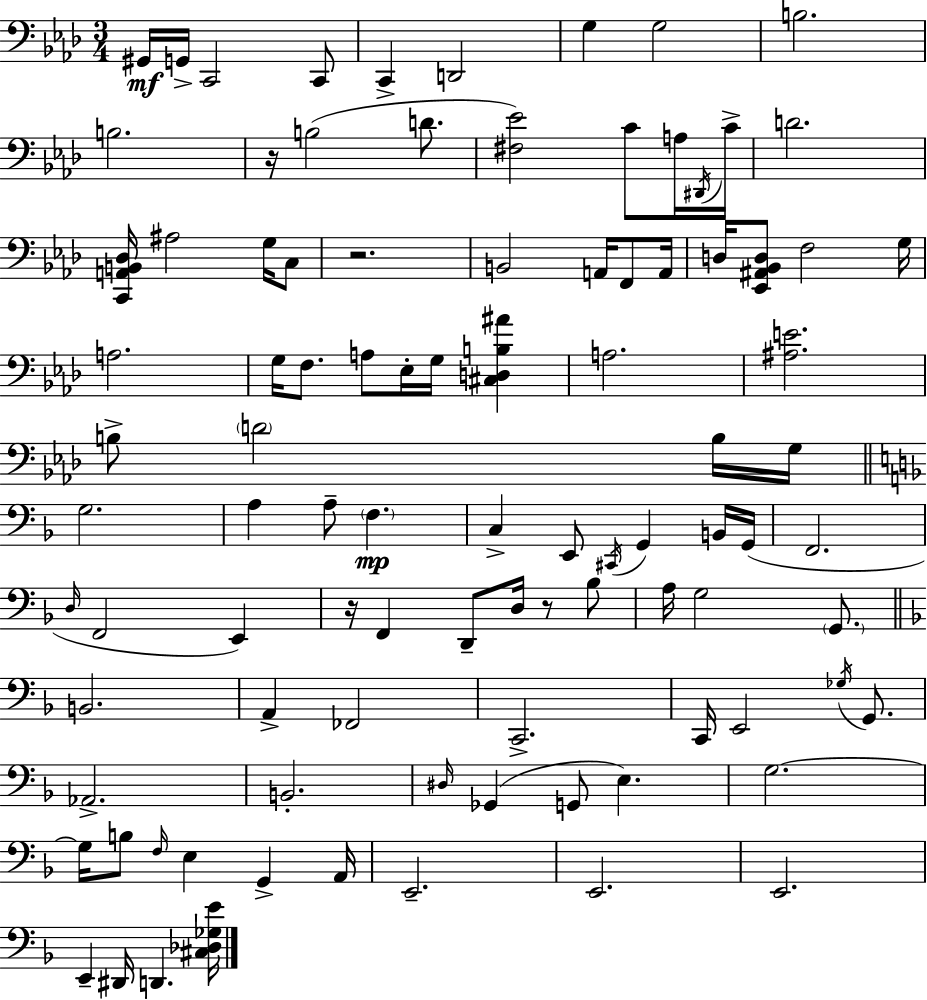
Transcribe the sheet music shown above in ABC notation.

X:1
T:
M:3/4
L:1/8
K:Fm clef=bass
!mf!^G,,/2 !accent!=G,,/2 C,,4 C,, | !accent!C,,2 =D,,4 | G,2 G,4 | =B,6 |
=B,6 | z/2 (=B,4 =D3/2 | [^F,E]4) C =A,/2 {/^D,,/2} !accent!C/2 | =D6 |
[C,,=A,,=B,,D,]/2 ^A,4 G,/2 C, | z6 | =B,,4 =A,,/2 F,, =A,,/2 | =D,/2 [E,,^A,,B,,=D,] F,4 G,/2 |
=A,6 | G,/2 F,3/2 =A, .E,/2 G,/2 [^C,=D,=B,^A]2 | =A,6 | [^A,=E]6 |
!accent!=B, =D4 =B,/2 G,/2 ||
K:F clef=bass
G,6 | A,2 !tenuto!A, !mp!F,3 | !accent!C,2 E,, {/^C,,/2} G,,2 =B,,/2 (G,,/2 | F,,6 |
{D,/2} F,,4 E,,2) | z/2 F,,2 !tenuto!D,, D,/2 z B, | A,/2 G,4 G,,3/2 ||
K:F clef=bass
=B,,6 | !accent!A,,2 _F,,4 | !accent!C,,6 | C,,/2 E,,4 {/_G,/2} =G,,3/2 |
!accent!_A,,6 | .=B,,6 | {^D,/2} (_G,,2 =G,, E,3) | G,6- |
G,/2 =B, {F,/2} E,2 !accent!G,,2 A,,/2 | !tenuto!E,,6 | E,,6 | E,,6 |
!tenuto!E,,2 ^D,,/2 =D,,3 [^C,_D,_G,E]/2 |]